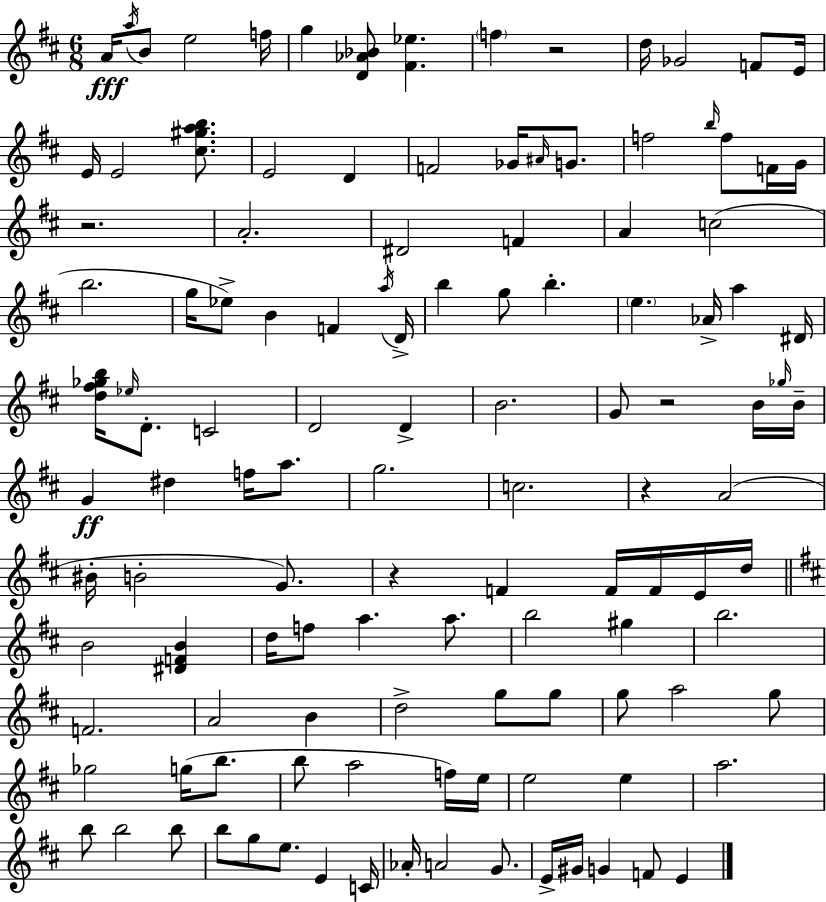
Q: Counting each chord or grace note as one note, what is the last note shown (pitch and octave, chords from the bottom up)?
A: E4